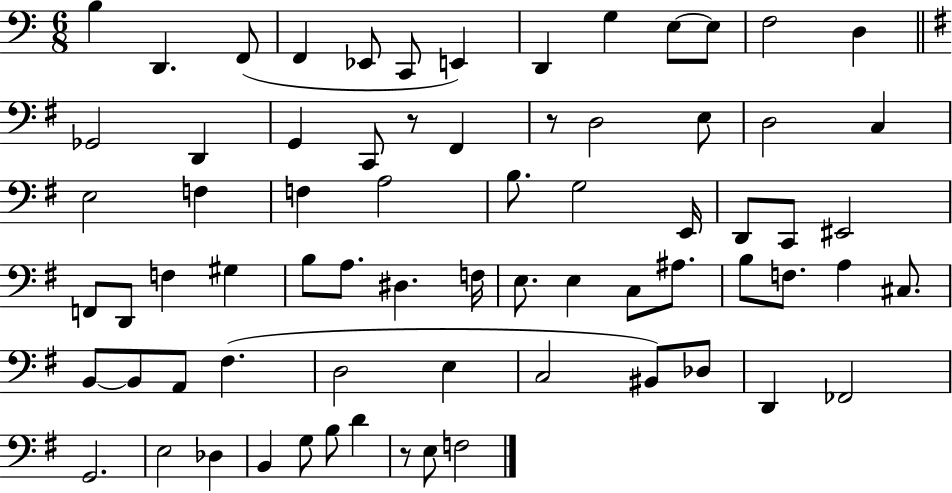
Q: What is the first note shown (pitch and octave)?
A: B3